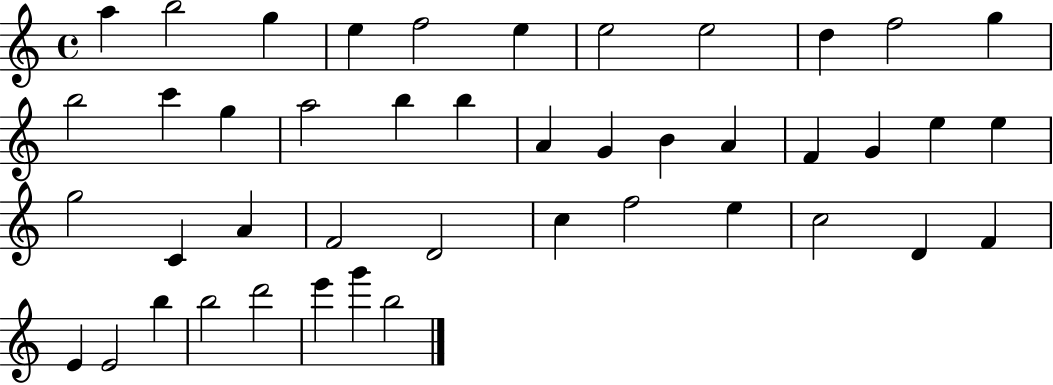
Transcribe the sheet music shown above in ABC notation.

X:1
T:
M:C
L:1/8
K:C
a2 b4 g2 | e2 f4 e2 | e4 e4 | d2 f4 g2 |
b4 c'2 g2 | a4 b2 b2 | A2 G2 B2 A2 | F2 G2 e2 e2 |
g4 C2 A2 | F4 D4 | c2 f4 e2 | c4 D2 F2 |
E2 E4 b2 | b4 d'4 | e'2 g'2 b4 |]